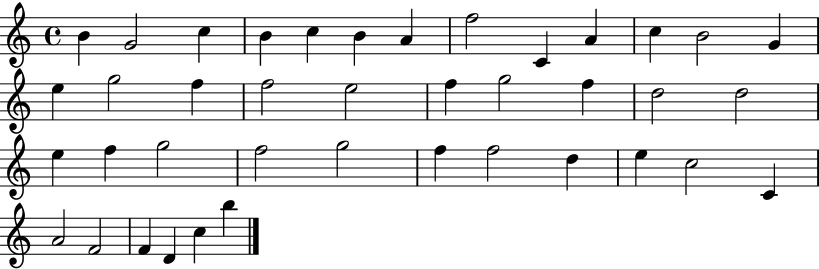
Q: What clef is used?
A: treble